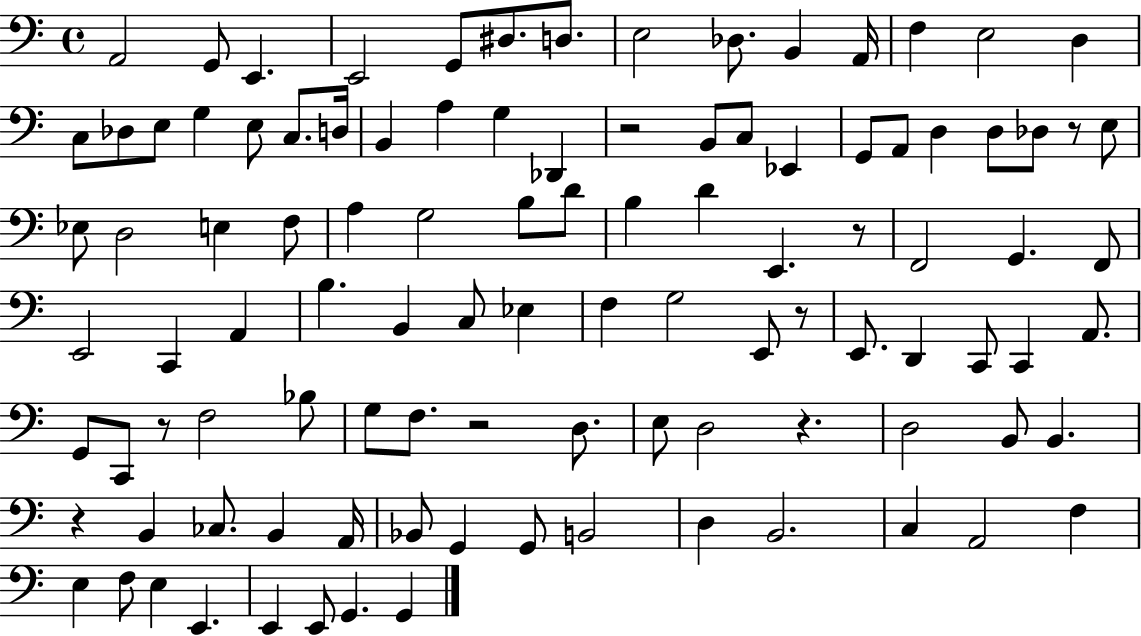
X:1
T:
M:C
L:1/8
K:C clef=bass
A,,4 G,, E,,3 | E,,4 G,, ^D,3/2 =D,3/2 | E,4 _D,3/2 B,,2 A,,/2 | F,2 E,4 D,2 |
C, _D, E, G,2 E, C,3/2 =D,/2 | B,,2 A,2 G,2 _D,,2 | z4 B,, C, _E,,2 | G,, A,, D,2 D, _D, z E, |
_E, D,4 =E,2 F, | A,2 G,4 B, D | B,2 D2 E,,3 z | F,,4 G,,3 F,, |
E,,4 C,,2 A,,2 | B,3 B,,2 C, _E,2 | F,2 G,4 E,, z | E,,3/2 D,,2 C,, C,,2 A,,3/2 |
G,, C,, z F,4 _B, | G, F,3/2 z4 D,3/2 | E, D,4 z3 | D,4 B,, B,,3 |
z2 B,,2 _C,3/2 B,,2 A,,/2 | _B,, G,,2 G,, =B,,4 | D,2 B,,6 | C,2 A,,4 F,2 |
E,2 F, E,2 E,,3 | E,,2 E,, G,,3 G,,2 |]